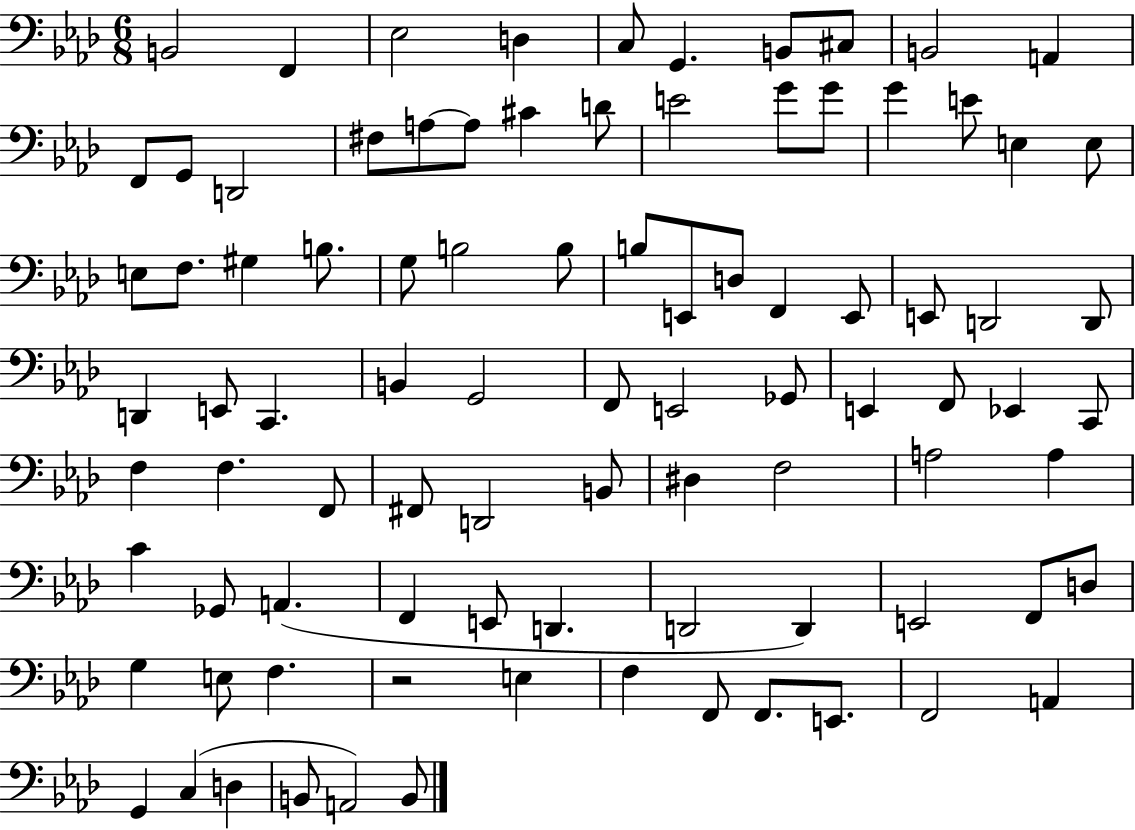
X:1
T:
M:6/8
L:1/8
K:Ab clef=bass
=B,,4 F,,2 | E,4 =D,2 | C, G,,3 =B,, ^C, | =B,,4 =A,,2 |
F,, G,, =D,,4 | ^F, =A,- =A, ^C2 =D | =E4 G G | G2 =E =E,2 =E, |
=E, F,3/2 ^G,2 =B,3/2 | G, =B,4 =B, | =B, =E,, =D, F,,2 =E,, | =E,, =D,,4 =D,, |
=D,,2 =E,, C,,3 | =B,,2 G,,4 | F,, =E,,4 _G,, | =E,,2 F,, _E,,2 C,, |
F,2 F,3 F,, | ^F,, =D,,4 =B,, | ^D,2 F,4 | =A,4 =A,2 |
C2 _G,, (=A,,3 | F,,2 =E,, =D,,3 | =D,,4 =D,,2) | =E,,4 F,, =D, |
G,2 =E, F,3 | z4 =E,2 | F,2 F,, F,,3/2 =E,,3/2 | F,,4 =A,,2 |
G,,2 (C,2 =D,2 | =B,, =A,,4) =B,, |]